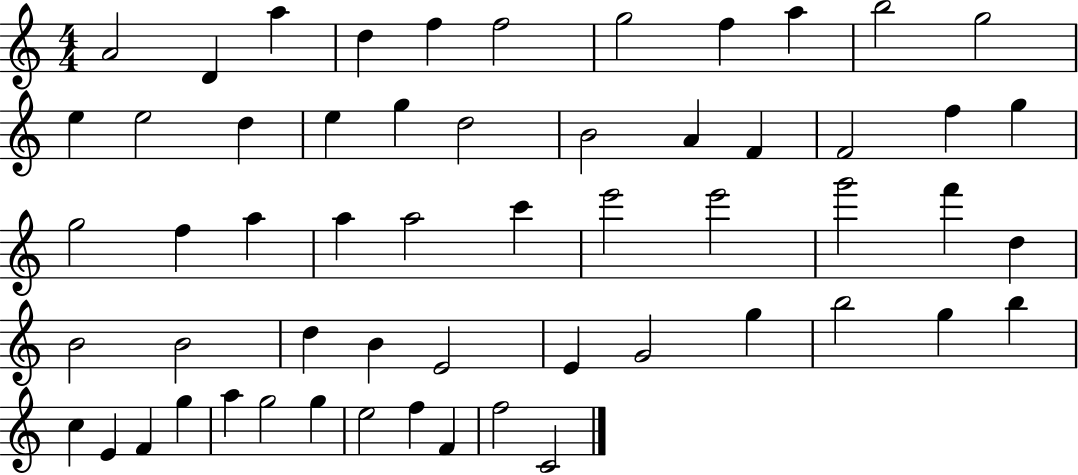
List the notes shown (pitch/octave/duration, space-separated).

A4/h D4/q A5/q D5/q F5/q F5/h G5/h F5/q A5/q B5/h G5/h E5/q E5/h D5/q E5/q G5/q D5/h B4/h A4/q F4/q F4/h F5/q G5/q G5/h F5/q A5/q A5/q A5/h C6/q E6/h E6/h G6/h F6/q D5/q B4/h B4/h D5/q B4/q E4/h E4/q G4/h G5/q B5/h G5/q B5/q C5/q E4/q F4/q G5/q A5/q G5/h G5/q E5/h F5/q F4/q F5/h C4/h